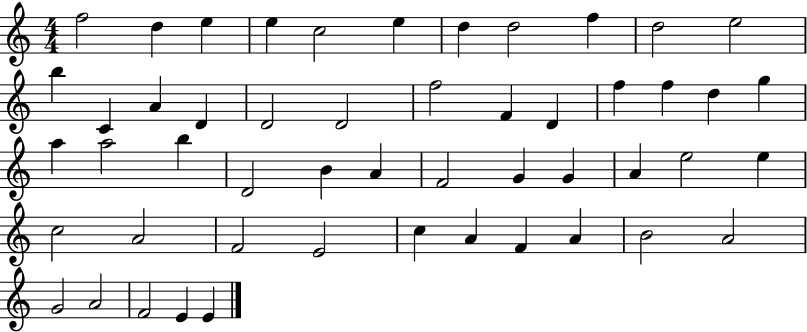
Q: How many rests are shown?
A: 0